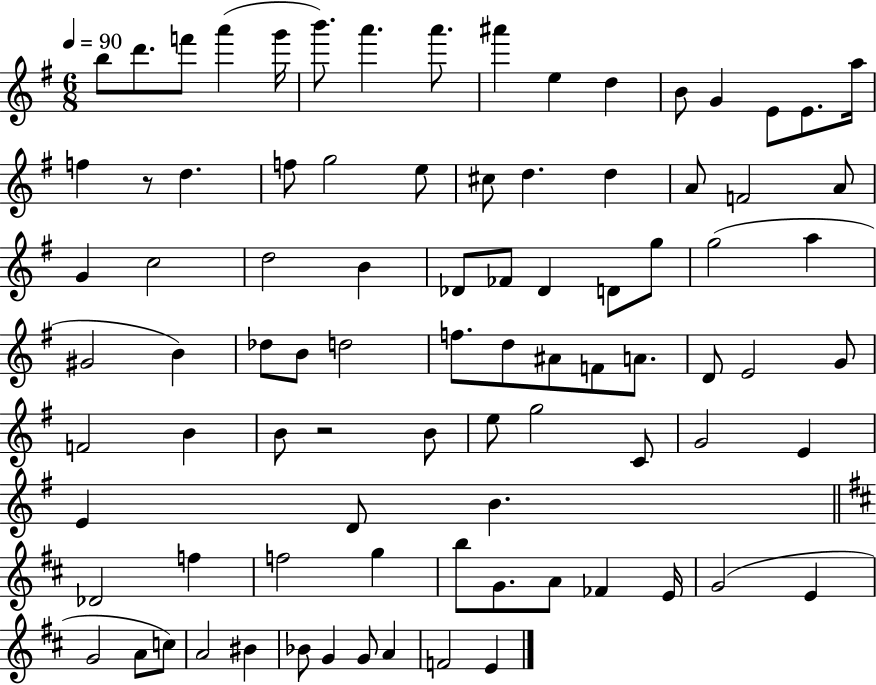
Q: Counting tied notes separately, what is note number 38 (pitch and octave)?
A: A5